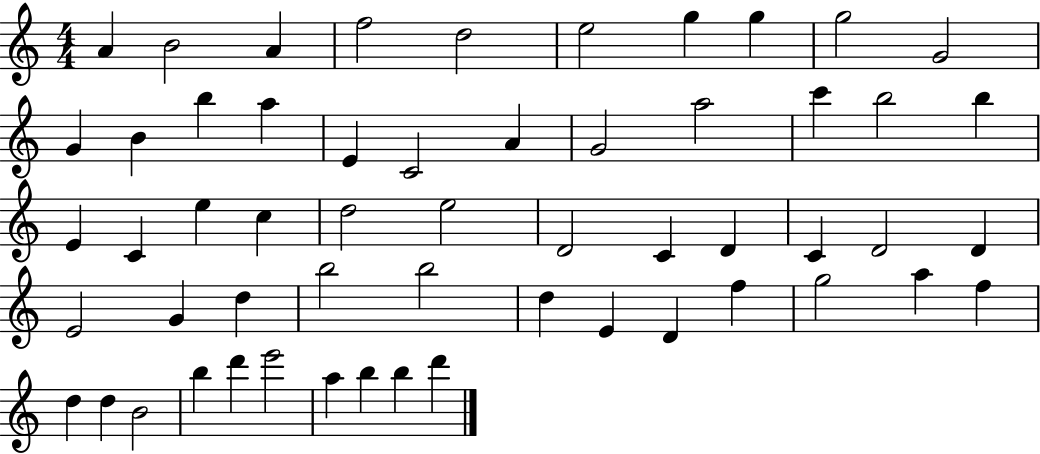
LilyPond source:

{
  \clef treble
  \numericTimeSignature
  \time 4/4
  \key c \major
  a'4 b'2 a'4 | f''2 d''2 | e''2 g''4 g''4 | g''2 g'2 | \break g'4 b'4 b''4 a''4 | e'4 c'2 a'4 | g'2 a''2 | c'''4 b''2 b''4 | \break e'4 c'4 e''4 c''4 | d''2 e''2 | d'2 c'4 d'4 | c'4 d'2 d'4 | \break e'2 g'4 d''4 | b''2 b''2 | d''4 e'4 d'4 f''4 | g''2 a''4 f''4 | \break d''4 d''4 b'2 | b''4 d'''4 e'''2 | a''4 b''4 b''4 d'''4 | \bar "|."
}